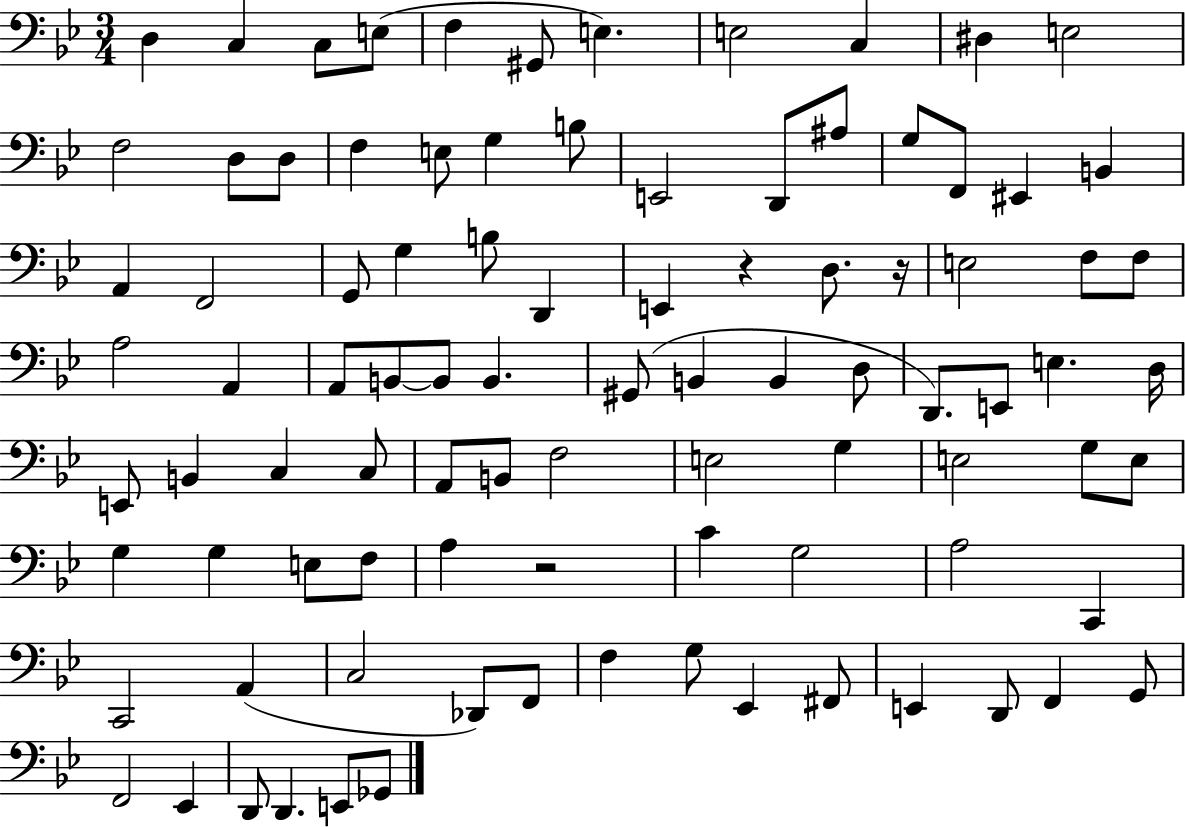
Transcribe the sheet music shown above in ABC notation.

X:1
T:
M:3/4
L:1/8
K:Bb clef=bass
D,2 C,2 C, (=E, | F,2 ^G,, =E,3) | =E,4 C,2 | ^D,2 =E,4 |
F,4 D, D, | F,2 =E, G,2 =B, | =E,,4 D,, ^A, | G, F,, ^E,,2 =B,,2 |
A,,2 F,,4 | G,, G,2 =B, D,,2 | =E,,2 z2 D,3/2 z/2 | =E,4 F, F, |
A,4 A,,2 | A,, =B,,- =B,, =B,,3 | (^G,, =B,,2 =B,,2 D, | D,,3/2) =E,, =E,3 D,/2 |
=E,, =B,,2 C,2 C, | A,, =B,, F,4 | =E,4 G,2 | =E,4 G, =E, |
G,2 G,2 =E, F, | A,2 z4 | C2 G,4 | A,4 C,,2 |
C,,4 (A,,2 | C,4 _D,,) F,, | F,2 G, E,,2 ^F,, | =E,,2 D,, F,,2 G,, |
F,,4 E,,2 | D,, D,,3 =E,, _G,, |]